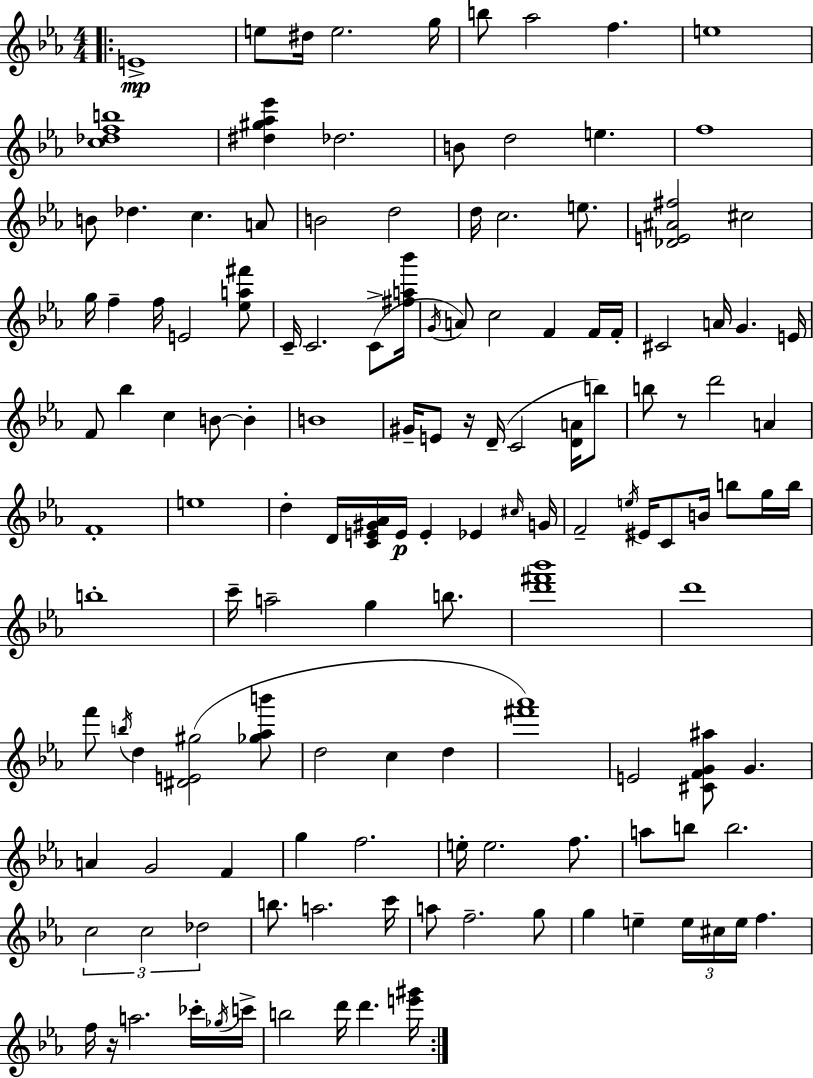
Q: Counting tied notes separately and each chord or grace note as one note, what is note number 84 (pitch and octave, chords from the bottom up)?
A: B5